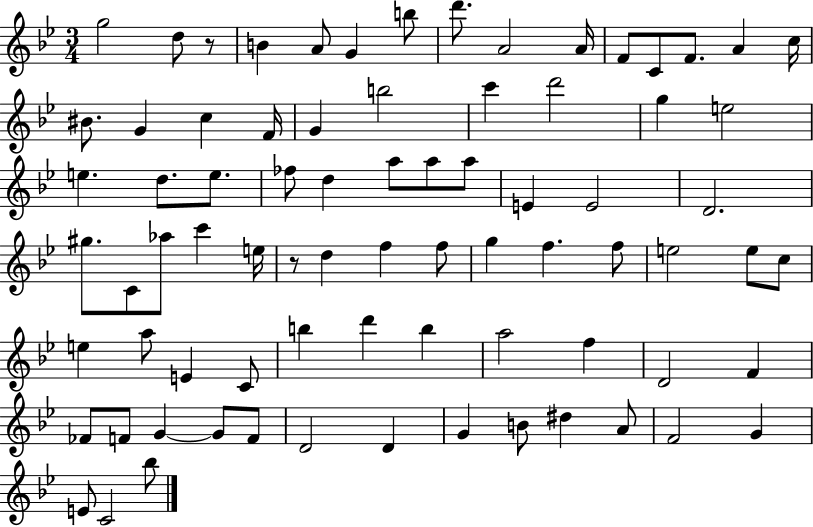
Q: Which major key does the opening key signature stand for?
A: Bb major